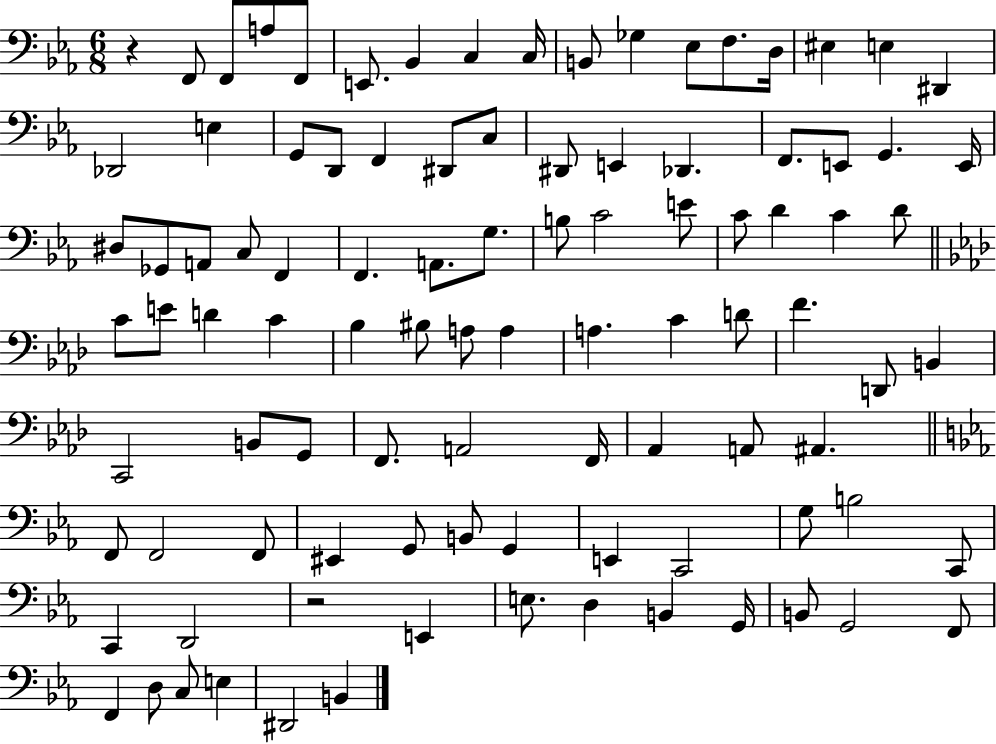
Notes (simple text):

R/q F2/e F2/e A3/e F2/e E2/e. Bb2/q C3/q C3/s B2/e Gb3/q Eb3/e F3/e. D3/s E#3/q E3/q D#2/q Db2/h E3/q G2/e D2/e F2/q D#2/e C3/e D#2/e E2/q Db2/q. F2/e. E2/e G2/q. E2/s D#3/e Gb2/e A2/e C3/e F2/q F2/q. A2/e. G3/e. B3/e C4/h E4/e C4/e D4/q C4/q D4/e C4/e E4/e D4/q C4/q Bb3/q B#3/e A3/e A3/q A3/q. C4/q D4/e F4/q. D2/e B2/q C2/h B2/e G2/e F2/e. A2/h F2/s Ab2/q A2/e A#2/q. F2/e F2/h F2/e E#2/q G2/e B2/e G2/q E2/q C2/h G3/e B3/h C2/e C2/q D2/h R/h E2/q E3/e. D3/q B2/q G2/s B2/e G2/h F2/e F2/q D3/e C3/e E3/q D#2/h B2/q